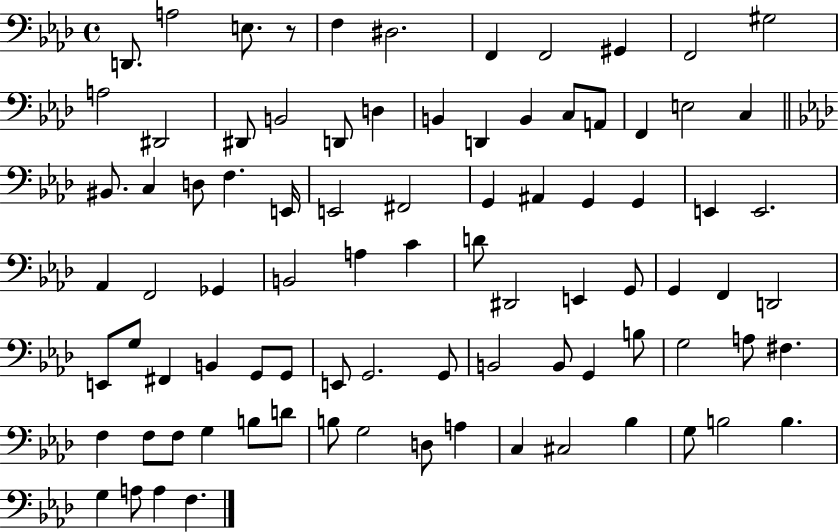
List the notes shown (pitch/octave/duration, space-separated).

D2/e. A3/h E3/e. R/e F3/q D#3/h. F2/q F2/h G#2/q F2/h G#3/h A3/h D#2/h D#2/e B2/h D2/e D3/q B2/q D2/q B2/q C3/e A2/e F2/q E3/h C3/q B#2/e. C3/q D3/e F3/q. E2/s E2/h F#2/h G2/q A#2/q G2/q G2/q E2/q E2/h. Ab2/q F2/h Gb2/q B2/h A3/q C4/q D4/e D#2/h E2/q G2/e G2/q F2/q D2/h E2/e G3/e F#2/q B2/q G2/e G2/e E2/e G2/h. G2/e B2/h B2/e G2/q B3/e G3/h A3/e F#3/q. F3/q F3/e F3/e G3/q B3/e D4/e B3/e G3/h D3/e A3/q C3/q C#3/h Bb3/q G3/e B3/h B3/q. G3/q A3/e A3/q F3/q.